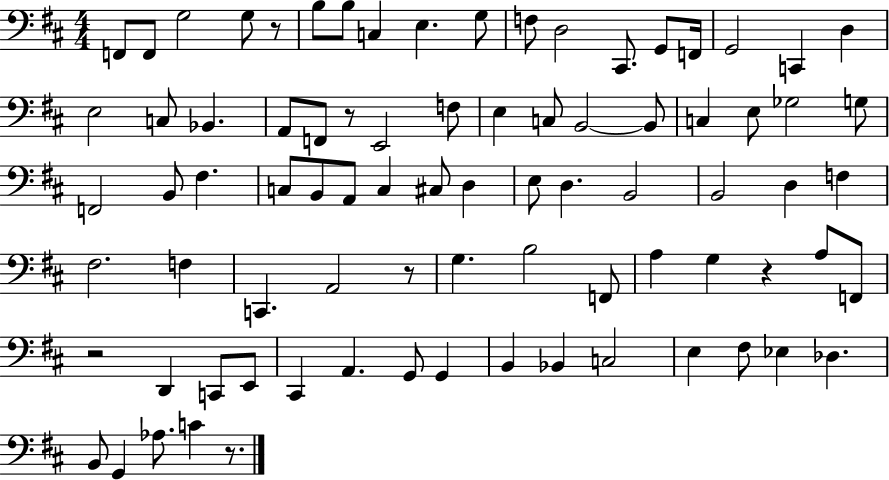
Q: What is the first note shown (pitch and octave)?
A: F2